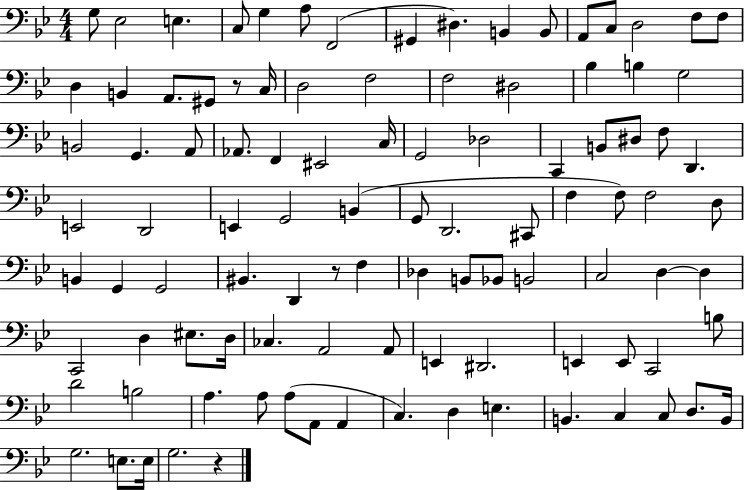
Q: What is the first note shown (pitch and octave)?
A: G3